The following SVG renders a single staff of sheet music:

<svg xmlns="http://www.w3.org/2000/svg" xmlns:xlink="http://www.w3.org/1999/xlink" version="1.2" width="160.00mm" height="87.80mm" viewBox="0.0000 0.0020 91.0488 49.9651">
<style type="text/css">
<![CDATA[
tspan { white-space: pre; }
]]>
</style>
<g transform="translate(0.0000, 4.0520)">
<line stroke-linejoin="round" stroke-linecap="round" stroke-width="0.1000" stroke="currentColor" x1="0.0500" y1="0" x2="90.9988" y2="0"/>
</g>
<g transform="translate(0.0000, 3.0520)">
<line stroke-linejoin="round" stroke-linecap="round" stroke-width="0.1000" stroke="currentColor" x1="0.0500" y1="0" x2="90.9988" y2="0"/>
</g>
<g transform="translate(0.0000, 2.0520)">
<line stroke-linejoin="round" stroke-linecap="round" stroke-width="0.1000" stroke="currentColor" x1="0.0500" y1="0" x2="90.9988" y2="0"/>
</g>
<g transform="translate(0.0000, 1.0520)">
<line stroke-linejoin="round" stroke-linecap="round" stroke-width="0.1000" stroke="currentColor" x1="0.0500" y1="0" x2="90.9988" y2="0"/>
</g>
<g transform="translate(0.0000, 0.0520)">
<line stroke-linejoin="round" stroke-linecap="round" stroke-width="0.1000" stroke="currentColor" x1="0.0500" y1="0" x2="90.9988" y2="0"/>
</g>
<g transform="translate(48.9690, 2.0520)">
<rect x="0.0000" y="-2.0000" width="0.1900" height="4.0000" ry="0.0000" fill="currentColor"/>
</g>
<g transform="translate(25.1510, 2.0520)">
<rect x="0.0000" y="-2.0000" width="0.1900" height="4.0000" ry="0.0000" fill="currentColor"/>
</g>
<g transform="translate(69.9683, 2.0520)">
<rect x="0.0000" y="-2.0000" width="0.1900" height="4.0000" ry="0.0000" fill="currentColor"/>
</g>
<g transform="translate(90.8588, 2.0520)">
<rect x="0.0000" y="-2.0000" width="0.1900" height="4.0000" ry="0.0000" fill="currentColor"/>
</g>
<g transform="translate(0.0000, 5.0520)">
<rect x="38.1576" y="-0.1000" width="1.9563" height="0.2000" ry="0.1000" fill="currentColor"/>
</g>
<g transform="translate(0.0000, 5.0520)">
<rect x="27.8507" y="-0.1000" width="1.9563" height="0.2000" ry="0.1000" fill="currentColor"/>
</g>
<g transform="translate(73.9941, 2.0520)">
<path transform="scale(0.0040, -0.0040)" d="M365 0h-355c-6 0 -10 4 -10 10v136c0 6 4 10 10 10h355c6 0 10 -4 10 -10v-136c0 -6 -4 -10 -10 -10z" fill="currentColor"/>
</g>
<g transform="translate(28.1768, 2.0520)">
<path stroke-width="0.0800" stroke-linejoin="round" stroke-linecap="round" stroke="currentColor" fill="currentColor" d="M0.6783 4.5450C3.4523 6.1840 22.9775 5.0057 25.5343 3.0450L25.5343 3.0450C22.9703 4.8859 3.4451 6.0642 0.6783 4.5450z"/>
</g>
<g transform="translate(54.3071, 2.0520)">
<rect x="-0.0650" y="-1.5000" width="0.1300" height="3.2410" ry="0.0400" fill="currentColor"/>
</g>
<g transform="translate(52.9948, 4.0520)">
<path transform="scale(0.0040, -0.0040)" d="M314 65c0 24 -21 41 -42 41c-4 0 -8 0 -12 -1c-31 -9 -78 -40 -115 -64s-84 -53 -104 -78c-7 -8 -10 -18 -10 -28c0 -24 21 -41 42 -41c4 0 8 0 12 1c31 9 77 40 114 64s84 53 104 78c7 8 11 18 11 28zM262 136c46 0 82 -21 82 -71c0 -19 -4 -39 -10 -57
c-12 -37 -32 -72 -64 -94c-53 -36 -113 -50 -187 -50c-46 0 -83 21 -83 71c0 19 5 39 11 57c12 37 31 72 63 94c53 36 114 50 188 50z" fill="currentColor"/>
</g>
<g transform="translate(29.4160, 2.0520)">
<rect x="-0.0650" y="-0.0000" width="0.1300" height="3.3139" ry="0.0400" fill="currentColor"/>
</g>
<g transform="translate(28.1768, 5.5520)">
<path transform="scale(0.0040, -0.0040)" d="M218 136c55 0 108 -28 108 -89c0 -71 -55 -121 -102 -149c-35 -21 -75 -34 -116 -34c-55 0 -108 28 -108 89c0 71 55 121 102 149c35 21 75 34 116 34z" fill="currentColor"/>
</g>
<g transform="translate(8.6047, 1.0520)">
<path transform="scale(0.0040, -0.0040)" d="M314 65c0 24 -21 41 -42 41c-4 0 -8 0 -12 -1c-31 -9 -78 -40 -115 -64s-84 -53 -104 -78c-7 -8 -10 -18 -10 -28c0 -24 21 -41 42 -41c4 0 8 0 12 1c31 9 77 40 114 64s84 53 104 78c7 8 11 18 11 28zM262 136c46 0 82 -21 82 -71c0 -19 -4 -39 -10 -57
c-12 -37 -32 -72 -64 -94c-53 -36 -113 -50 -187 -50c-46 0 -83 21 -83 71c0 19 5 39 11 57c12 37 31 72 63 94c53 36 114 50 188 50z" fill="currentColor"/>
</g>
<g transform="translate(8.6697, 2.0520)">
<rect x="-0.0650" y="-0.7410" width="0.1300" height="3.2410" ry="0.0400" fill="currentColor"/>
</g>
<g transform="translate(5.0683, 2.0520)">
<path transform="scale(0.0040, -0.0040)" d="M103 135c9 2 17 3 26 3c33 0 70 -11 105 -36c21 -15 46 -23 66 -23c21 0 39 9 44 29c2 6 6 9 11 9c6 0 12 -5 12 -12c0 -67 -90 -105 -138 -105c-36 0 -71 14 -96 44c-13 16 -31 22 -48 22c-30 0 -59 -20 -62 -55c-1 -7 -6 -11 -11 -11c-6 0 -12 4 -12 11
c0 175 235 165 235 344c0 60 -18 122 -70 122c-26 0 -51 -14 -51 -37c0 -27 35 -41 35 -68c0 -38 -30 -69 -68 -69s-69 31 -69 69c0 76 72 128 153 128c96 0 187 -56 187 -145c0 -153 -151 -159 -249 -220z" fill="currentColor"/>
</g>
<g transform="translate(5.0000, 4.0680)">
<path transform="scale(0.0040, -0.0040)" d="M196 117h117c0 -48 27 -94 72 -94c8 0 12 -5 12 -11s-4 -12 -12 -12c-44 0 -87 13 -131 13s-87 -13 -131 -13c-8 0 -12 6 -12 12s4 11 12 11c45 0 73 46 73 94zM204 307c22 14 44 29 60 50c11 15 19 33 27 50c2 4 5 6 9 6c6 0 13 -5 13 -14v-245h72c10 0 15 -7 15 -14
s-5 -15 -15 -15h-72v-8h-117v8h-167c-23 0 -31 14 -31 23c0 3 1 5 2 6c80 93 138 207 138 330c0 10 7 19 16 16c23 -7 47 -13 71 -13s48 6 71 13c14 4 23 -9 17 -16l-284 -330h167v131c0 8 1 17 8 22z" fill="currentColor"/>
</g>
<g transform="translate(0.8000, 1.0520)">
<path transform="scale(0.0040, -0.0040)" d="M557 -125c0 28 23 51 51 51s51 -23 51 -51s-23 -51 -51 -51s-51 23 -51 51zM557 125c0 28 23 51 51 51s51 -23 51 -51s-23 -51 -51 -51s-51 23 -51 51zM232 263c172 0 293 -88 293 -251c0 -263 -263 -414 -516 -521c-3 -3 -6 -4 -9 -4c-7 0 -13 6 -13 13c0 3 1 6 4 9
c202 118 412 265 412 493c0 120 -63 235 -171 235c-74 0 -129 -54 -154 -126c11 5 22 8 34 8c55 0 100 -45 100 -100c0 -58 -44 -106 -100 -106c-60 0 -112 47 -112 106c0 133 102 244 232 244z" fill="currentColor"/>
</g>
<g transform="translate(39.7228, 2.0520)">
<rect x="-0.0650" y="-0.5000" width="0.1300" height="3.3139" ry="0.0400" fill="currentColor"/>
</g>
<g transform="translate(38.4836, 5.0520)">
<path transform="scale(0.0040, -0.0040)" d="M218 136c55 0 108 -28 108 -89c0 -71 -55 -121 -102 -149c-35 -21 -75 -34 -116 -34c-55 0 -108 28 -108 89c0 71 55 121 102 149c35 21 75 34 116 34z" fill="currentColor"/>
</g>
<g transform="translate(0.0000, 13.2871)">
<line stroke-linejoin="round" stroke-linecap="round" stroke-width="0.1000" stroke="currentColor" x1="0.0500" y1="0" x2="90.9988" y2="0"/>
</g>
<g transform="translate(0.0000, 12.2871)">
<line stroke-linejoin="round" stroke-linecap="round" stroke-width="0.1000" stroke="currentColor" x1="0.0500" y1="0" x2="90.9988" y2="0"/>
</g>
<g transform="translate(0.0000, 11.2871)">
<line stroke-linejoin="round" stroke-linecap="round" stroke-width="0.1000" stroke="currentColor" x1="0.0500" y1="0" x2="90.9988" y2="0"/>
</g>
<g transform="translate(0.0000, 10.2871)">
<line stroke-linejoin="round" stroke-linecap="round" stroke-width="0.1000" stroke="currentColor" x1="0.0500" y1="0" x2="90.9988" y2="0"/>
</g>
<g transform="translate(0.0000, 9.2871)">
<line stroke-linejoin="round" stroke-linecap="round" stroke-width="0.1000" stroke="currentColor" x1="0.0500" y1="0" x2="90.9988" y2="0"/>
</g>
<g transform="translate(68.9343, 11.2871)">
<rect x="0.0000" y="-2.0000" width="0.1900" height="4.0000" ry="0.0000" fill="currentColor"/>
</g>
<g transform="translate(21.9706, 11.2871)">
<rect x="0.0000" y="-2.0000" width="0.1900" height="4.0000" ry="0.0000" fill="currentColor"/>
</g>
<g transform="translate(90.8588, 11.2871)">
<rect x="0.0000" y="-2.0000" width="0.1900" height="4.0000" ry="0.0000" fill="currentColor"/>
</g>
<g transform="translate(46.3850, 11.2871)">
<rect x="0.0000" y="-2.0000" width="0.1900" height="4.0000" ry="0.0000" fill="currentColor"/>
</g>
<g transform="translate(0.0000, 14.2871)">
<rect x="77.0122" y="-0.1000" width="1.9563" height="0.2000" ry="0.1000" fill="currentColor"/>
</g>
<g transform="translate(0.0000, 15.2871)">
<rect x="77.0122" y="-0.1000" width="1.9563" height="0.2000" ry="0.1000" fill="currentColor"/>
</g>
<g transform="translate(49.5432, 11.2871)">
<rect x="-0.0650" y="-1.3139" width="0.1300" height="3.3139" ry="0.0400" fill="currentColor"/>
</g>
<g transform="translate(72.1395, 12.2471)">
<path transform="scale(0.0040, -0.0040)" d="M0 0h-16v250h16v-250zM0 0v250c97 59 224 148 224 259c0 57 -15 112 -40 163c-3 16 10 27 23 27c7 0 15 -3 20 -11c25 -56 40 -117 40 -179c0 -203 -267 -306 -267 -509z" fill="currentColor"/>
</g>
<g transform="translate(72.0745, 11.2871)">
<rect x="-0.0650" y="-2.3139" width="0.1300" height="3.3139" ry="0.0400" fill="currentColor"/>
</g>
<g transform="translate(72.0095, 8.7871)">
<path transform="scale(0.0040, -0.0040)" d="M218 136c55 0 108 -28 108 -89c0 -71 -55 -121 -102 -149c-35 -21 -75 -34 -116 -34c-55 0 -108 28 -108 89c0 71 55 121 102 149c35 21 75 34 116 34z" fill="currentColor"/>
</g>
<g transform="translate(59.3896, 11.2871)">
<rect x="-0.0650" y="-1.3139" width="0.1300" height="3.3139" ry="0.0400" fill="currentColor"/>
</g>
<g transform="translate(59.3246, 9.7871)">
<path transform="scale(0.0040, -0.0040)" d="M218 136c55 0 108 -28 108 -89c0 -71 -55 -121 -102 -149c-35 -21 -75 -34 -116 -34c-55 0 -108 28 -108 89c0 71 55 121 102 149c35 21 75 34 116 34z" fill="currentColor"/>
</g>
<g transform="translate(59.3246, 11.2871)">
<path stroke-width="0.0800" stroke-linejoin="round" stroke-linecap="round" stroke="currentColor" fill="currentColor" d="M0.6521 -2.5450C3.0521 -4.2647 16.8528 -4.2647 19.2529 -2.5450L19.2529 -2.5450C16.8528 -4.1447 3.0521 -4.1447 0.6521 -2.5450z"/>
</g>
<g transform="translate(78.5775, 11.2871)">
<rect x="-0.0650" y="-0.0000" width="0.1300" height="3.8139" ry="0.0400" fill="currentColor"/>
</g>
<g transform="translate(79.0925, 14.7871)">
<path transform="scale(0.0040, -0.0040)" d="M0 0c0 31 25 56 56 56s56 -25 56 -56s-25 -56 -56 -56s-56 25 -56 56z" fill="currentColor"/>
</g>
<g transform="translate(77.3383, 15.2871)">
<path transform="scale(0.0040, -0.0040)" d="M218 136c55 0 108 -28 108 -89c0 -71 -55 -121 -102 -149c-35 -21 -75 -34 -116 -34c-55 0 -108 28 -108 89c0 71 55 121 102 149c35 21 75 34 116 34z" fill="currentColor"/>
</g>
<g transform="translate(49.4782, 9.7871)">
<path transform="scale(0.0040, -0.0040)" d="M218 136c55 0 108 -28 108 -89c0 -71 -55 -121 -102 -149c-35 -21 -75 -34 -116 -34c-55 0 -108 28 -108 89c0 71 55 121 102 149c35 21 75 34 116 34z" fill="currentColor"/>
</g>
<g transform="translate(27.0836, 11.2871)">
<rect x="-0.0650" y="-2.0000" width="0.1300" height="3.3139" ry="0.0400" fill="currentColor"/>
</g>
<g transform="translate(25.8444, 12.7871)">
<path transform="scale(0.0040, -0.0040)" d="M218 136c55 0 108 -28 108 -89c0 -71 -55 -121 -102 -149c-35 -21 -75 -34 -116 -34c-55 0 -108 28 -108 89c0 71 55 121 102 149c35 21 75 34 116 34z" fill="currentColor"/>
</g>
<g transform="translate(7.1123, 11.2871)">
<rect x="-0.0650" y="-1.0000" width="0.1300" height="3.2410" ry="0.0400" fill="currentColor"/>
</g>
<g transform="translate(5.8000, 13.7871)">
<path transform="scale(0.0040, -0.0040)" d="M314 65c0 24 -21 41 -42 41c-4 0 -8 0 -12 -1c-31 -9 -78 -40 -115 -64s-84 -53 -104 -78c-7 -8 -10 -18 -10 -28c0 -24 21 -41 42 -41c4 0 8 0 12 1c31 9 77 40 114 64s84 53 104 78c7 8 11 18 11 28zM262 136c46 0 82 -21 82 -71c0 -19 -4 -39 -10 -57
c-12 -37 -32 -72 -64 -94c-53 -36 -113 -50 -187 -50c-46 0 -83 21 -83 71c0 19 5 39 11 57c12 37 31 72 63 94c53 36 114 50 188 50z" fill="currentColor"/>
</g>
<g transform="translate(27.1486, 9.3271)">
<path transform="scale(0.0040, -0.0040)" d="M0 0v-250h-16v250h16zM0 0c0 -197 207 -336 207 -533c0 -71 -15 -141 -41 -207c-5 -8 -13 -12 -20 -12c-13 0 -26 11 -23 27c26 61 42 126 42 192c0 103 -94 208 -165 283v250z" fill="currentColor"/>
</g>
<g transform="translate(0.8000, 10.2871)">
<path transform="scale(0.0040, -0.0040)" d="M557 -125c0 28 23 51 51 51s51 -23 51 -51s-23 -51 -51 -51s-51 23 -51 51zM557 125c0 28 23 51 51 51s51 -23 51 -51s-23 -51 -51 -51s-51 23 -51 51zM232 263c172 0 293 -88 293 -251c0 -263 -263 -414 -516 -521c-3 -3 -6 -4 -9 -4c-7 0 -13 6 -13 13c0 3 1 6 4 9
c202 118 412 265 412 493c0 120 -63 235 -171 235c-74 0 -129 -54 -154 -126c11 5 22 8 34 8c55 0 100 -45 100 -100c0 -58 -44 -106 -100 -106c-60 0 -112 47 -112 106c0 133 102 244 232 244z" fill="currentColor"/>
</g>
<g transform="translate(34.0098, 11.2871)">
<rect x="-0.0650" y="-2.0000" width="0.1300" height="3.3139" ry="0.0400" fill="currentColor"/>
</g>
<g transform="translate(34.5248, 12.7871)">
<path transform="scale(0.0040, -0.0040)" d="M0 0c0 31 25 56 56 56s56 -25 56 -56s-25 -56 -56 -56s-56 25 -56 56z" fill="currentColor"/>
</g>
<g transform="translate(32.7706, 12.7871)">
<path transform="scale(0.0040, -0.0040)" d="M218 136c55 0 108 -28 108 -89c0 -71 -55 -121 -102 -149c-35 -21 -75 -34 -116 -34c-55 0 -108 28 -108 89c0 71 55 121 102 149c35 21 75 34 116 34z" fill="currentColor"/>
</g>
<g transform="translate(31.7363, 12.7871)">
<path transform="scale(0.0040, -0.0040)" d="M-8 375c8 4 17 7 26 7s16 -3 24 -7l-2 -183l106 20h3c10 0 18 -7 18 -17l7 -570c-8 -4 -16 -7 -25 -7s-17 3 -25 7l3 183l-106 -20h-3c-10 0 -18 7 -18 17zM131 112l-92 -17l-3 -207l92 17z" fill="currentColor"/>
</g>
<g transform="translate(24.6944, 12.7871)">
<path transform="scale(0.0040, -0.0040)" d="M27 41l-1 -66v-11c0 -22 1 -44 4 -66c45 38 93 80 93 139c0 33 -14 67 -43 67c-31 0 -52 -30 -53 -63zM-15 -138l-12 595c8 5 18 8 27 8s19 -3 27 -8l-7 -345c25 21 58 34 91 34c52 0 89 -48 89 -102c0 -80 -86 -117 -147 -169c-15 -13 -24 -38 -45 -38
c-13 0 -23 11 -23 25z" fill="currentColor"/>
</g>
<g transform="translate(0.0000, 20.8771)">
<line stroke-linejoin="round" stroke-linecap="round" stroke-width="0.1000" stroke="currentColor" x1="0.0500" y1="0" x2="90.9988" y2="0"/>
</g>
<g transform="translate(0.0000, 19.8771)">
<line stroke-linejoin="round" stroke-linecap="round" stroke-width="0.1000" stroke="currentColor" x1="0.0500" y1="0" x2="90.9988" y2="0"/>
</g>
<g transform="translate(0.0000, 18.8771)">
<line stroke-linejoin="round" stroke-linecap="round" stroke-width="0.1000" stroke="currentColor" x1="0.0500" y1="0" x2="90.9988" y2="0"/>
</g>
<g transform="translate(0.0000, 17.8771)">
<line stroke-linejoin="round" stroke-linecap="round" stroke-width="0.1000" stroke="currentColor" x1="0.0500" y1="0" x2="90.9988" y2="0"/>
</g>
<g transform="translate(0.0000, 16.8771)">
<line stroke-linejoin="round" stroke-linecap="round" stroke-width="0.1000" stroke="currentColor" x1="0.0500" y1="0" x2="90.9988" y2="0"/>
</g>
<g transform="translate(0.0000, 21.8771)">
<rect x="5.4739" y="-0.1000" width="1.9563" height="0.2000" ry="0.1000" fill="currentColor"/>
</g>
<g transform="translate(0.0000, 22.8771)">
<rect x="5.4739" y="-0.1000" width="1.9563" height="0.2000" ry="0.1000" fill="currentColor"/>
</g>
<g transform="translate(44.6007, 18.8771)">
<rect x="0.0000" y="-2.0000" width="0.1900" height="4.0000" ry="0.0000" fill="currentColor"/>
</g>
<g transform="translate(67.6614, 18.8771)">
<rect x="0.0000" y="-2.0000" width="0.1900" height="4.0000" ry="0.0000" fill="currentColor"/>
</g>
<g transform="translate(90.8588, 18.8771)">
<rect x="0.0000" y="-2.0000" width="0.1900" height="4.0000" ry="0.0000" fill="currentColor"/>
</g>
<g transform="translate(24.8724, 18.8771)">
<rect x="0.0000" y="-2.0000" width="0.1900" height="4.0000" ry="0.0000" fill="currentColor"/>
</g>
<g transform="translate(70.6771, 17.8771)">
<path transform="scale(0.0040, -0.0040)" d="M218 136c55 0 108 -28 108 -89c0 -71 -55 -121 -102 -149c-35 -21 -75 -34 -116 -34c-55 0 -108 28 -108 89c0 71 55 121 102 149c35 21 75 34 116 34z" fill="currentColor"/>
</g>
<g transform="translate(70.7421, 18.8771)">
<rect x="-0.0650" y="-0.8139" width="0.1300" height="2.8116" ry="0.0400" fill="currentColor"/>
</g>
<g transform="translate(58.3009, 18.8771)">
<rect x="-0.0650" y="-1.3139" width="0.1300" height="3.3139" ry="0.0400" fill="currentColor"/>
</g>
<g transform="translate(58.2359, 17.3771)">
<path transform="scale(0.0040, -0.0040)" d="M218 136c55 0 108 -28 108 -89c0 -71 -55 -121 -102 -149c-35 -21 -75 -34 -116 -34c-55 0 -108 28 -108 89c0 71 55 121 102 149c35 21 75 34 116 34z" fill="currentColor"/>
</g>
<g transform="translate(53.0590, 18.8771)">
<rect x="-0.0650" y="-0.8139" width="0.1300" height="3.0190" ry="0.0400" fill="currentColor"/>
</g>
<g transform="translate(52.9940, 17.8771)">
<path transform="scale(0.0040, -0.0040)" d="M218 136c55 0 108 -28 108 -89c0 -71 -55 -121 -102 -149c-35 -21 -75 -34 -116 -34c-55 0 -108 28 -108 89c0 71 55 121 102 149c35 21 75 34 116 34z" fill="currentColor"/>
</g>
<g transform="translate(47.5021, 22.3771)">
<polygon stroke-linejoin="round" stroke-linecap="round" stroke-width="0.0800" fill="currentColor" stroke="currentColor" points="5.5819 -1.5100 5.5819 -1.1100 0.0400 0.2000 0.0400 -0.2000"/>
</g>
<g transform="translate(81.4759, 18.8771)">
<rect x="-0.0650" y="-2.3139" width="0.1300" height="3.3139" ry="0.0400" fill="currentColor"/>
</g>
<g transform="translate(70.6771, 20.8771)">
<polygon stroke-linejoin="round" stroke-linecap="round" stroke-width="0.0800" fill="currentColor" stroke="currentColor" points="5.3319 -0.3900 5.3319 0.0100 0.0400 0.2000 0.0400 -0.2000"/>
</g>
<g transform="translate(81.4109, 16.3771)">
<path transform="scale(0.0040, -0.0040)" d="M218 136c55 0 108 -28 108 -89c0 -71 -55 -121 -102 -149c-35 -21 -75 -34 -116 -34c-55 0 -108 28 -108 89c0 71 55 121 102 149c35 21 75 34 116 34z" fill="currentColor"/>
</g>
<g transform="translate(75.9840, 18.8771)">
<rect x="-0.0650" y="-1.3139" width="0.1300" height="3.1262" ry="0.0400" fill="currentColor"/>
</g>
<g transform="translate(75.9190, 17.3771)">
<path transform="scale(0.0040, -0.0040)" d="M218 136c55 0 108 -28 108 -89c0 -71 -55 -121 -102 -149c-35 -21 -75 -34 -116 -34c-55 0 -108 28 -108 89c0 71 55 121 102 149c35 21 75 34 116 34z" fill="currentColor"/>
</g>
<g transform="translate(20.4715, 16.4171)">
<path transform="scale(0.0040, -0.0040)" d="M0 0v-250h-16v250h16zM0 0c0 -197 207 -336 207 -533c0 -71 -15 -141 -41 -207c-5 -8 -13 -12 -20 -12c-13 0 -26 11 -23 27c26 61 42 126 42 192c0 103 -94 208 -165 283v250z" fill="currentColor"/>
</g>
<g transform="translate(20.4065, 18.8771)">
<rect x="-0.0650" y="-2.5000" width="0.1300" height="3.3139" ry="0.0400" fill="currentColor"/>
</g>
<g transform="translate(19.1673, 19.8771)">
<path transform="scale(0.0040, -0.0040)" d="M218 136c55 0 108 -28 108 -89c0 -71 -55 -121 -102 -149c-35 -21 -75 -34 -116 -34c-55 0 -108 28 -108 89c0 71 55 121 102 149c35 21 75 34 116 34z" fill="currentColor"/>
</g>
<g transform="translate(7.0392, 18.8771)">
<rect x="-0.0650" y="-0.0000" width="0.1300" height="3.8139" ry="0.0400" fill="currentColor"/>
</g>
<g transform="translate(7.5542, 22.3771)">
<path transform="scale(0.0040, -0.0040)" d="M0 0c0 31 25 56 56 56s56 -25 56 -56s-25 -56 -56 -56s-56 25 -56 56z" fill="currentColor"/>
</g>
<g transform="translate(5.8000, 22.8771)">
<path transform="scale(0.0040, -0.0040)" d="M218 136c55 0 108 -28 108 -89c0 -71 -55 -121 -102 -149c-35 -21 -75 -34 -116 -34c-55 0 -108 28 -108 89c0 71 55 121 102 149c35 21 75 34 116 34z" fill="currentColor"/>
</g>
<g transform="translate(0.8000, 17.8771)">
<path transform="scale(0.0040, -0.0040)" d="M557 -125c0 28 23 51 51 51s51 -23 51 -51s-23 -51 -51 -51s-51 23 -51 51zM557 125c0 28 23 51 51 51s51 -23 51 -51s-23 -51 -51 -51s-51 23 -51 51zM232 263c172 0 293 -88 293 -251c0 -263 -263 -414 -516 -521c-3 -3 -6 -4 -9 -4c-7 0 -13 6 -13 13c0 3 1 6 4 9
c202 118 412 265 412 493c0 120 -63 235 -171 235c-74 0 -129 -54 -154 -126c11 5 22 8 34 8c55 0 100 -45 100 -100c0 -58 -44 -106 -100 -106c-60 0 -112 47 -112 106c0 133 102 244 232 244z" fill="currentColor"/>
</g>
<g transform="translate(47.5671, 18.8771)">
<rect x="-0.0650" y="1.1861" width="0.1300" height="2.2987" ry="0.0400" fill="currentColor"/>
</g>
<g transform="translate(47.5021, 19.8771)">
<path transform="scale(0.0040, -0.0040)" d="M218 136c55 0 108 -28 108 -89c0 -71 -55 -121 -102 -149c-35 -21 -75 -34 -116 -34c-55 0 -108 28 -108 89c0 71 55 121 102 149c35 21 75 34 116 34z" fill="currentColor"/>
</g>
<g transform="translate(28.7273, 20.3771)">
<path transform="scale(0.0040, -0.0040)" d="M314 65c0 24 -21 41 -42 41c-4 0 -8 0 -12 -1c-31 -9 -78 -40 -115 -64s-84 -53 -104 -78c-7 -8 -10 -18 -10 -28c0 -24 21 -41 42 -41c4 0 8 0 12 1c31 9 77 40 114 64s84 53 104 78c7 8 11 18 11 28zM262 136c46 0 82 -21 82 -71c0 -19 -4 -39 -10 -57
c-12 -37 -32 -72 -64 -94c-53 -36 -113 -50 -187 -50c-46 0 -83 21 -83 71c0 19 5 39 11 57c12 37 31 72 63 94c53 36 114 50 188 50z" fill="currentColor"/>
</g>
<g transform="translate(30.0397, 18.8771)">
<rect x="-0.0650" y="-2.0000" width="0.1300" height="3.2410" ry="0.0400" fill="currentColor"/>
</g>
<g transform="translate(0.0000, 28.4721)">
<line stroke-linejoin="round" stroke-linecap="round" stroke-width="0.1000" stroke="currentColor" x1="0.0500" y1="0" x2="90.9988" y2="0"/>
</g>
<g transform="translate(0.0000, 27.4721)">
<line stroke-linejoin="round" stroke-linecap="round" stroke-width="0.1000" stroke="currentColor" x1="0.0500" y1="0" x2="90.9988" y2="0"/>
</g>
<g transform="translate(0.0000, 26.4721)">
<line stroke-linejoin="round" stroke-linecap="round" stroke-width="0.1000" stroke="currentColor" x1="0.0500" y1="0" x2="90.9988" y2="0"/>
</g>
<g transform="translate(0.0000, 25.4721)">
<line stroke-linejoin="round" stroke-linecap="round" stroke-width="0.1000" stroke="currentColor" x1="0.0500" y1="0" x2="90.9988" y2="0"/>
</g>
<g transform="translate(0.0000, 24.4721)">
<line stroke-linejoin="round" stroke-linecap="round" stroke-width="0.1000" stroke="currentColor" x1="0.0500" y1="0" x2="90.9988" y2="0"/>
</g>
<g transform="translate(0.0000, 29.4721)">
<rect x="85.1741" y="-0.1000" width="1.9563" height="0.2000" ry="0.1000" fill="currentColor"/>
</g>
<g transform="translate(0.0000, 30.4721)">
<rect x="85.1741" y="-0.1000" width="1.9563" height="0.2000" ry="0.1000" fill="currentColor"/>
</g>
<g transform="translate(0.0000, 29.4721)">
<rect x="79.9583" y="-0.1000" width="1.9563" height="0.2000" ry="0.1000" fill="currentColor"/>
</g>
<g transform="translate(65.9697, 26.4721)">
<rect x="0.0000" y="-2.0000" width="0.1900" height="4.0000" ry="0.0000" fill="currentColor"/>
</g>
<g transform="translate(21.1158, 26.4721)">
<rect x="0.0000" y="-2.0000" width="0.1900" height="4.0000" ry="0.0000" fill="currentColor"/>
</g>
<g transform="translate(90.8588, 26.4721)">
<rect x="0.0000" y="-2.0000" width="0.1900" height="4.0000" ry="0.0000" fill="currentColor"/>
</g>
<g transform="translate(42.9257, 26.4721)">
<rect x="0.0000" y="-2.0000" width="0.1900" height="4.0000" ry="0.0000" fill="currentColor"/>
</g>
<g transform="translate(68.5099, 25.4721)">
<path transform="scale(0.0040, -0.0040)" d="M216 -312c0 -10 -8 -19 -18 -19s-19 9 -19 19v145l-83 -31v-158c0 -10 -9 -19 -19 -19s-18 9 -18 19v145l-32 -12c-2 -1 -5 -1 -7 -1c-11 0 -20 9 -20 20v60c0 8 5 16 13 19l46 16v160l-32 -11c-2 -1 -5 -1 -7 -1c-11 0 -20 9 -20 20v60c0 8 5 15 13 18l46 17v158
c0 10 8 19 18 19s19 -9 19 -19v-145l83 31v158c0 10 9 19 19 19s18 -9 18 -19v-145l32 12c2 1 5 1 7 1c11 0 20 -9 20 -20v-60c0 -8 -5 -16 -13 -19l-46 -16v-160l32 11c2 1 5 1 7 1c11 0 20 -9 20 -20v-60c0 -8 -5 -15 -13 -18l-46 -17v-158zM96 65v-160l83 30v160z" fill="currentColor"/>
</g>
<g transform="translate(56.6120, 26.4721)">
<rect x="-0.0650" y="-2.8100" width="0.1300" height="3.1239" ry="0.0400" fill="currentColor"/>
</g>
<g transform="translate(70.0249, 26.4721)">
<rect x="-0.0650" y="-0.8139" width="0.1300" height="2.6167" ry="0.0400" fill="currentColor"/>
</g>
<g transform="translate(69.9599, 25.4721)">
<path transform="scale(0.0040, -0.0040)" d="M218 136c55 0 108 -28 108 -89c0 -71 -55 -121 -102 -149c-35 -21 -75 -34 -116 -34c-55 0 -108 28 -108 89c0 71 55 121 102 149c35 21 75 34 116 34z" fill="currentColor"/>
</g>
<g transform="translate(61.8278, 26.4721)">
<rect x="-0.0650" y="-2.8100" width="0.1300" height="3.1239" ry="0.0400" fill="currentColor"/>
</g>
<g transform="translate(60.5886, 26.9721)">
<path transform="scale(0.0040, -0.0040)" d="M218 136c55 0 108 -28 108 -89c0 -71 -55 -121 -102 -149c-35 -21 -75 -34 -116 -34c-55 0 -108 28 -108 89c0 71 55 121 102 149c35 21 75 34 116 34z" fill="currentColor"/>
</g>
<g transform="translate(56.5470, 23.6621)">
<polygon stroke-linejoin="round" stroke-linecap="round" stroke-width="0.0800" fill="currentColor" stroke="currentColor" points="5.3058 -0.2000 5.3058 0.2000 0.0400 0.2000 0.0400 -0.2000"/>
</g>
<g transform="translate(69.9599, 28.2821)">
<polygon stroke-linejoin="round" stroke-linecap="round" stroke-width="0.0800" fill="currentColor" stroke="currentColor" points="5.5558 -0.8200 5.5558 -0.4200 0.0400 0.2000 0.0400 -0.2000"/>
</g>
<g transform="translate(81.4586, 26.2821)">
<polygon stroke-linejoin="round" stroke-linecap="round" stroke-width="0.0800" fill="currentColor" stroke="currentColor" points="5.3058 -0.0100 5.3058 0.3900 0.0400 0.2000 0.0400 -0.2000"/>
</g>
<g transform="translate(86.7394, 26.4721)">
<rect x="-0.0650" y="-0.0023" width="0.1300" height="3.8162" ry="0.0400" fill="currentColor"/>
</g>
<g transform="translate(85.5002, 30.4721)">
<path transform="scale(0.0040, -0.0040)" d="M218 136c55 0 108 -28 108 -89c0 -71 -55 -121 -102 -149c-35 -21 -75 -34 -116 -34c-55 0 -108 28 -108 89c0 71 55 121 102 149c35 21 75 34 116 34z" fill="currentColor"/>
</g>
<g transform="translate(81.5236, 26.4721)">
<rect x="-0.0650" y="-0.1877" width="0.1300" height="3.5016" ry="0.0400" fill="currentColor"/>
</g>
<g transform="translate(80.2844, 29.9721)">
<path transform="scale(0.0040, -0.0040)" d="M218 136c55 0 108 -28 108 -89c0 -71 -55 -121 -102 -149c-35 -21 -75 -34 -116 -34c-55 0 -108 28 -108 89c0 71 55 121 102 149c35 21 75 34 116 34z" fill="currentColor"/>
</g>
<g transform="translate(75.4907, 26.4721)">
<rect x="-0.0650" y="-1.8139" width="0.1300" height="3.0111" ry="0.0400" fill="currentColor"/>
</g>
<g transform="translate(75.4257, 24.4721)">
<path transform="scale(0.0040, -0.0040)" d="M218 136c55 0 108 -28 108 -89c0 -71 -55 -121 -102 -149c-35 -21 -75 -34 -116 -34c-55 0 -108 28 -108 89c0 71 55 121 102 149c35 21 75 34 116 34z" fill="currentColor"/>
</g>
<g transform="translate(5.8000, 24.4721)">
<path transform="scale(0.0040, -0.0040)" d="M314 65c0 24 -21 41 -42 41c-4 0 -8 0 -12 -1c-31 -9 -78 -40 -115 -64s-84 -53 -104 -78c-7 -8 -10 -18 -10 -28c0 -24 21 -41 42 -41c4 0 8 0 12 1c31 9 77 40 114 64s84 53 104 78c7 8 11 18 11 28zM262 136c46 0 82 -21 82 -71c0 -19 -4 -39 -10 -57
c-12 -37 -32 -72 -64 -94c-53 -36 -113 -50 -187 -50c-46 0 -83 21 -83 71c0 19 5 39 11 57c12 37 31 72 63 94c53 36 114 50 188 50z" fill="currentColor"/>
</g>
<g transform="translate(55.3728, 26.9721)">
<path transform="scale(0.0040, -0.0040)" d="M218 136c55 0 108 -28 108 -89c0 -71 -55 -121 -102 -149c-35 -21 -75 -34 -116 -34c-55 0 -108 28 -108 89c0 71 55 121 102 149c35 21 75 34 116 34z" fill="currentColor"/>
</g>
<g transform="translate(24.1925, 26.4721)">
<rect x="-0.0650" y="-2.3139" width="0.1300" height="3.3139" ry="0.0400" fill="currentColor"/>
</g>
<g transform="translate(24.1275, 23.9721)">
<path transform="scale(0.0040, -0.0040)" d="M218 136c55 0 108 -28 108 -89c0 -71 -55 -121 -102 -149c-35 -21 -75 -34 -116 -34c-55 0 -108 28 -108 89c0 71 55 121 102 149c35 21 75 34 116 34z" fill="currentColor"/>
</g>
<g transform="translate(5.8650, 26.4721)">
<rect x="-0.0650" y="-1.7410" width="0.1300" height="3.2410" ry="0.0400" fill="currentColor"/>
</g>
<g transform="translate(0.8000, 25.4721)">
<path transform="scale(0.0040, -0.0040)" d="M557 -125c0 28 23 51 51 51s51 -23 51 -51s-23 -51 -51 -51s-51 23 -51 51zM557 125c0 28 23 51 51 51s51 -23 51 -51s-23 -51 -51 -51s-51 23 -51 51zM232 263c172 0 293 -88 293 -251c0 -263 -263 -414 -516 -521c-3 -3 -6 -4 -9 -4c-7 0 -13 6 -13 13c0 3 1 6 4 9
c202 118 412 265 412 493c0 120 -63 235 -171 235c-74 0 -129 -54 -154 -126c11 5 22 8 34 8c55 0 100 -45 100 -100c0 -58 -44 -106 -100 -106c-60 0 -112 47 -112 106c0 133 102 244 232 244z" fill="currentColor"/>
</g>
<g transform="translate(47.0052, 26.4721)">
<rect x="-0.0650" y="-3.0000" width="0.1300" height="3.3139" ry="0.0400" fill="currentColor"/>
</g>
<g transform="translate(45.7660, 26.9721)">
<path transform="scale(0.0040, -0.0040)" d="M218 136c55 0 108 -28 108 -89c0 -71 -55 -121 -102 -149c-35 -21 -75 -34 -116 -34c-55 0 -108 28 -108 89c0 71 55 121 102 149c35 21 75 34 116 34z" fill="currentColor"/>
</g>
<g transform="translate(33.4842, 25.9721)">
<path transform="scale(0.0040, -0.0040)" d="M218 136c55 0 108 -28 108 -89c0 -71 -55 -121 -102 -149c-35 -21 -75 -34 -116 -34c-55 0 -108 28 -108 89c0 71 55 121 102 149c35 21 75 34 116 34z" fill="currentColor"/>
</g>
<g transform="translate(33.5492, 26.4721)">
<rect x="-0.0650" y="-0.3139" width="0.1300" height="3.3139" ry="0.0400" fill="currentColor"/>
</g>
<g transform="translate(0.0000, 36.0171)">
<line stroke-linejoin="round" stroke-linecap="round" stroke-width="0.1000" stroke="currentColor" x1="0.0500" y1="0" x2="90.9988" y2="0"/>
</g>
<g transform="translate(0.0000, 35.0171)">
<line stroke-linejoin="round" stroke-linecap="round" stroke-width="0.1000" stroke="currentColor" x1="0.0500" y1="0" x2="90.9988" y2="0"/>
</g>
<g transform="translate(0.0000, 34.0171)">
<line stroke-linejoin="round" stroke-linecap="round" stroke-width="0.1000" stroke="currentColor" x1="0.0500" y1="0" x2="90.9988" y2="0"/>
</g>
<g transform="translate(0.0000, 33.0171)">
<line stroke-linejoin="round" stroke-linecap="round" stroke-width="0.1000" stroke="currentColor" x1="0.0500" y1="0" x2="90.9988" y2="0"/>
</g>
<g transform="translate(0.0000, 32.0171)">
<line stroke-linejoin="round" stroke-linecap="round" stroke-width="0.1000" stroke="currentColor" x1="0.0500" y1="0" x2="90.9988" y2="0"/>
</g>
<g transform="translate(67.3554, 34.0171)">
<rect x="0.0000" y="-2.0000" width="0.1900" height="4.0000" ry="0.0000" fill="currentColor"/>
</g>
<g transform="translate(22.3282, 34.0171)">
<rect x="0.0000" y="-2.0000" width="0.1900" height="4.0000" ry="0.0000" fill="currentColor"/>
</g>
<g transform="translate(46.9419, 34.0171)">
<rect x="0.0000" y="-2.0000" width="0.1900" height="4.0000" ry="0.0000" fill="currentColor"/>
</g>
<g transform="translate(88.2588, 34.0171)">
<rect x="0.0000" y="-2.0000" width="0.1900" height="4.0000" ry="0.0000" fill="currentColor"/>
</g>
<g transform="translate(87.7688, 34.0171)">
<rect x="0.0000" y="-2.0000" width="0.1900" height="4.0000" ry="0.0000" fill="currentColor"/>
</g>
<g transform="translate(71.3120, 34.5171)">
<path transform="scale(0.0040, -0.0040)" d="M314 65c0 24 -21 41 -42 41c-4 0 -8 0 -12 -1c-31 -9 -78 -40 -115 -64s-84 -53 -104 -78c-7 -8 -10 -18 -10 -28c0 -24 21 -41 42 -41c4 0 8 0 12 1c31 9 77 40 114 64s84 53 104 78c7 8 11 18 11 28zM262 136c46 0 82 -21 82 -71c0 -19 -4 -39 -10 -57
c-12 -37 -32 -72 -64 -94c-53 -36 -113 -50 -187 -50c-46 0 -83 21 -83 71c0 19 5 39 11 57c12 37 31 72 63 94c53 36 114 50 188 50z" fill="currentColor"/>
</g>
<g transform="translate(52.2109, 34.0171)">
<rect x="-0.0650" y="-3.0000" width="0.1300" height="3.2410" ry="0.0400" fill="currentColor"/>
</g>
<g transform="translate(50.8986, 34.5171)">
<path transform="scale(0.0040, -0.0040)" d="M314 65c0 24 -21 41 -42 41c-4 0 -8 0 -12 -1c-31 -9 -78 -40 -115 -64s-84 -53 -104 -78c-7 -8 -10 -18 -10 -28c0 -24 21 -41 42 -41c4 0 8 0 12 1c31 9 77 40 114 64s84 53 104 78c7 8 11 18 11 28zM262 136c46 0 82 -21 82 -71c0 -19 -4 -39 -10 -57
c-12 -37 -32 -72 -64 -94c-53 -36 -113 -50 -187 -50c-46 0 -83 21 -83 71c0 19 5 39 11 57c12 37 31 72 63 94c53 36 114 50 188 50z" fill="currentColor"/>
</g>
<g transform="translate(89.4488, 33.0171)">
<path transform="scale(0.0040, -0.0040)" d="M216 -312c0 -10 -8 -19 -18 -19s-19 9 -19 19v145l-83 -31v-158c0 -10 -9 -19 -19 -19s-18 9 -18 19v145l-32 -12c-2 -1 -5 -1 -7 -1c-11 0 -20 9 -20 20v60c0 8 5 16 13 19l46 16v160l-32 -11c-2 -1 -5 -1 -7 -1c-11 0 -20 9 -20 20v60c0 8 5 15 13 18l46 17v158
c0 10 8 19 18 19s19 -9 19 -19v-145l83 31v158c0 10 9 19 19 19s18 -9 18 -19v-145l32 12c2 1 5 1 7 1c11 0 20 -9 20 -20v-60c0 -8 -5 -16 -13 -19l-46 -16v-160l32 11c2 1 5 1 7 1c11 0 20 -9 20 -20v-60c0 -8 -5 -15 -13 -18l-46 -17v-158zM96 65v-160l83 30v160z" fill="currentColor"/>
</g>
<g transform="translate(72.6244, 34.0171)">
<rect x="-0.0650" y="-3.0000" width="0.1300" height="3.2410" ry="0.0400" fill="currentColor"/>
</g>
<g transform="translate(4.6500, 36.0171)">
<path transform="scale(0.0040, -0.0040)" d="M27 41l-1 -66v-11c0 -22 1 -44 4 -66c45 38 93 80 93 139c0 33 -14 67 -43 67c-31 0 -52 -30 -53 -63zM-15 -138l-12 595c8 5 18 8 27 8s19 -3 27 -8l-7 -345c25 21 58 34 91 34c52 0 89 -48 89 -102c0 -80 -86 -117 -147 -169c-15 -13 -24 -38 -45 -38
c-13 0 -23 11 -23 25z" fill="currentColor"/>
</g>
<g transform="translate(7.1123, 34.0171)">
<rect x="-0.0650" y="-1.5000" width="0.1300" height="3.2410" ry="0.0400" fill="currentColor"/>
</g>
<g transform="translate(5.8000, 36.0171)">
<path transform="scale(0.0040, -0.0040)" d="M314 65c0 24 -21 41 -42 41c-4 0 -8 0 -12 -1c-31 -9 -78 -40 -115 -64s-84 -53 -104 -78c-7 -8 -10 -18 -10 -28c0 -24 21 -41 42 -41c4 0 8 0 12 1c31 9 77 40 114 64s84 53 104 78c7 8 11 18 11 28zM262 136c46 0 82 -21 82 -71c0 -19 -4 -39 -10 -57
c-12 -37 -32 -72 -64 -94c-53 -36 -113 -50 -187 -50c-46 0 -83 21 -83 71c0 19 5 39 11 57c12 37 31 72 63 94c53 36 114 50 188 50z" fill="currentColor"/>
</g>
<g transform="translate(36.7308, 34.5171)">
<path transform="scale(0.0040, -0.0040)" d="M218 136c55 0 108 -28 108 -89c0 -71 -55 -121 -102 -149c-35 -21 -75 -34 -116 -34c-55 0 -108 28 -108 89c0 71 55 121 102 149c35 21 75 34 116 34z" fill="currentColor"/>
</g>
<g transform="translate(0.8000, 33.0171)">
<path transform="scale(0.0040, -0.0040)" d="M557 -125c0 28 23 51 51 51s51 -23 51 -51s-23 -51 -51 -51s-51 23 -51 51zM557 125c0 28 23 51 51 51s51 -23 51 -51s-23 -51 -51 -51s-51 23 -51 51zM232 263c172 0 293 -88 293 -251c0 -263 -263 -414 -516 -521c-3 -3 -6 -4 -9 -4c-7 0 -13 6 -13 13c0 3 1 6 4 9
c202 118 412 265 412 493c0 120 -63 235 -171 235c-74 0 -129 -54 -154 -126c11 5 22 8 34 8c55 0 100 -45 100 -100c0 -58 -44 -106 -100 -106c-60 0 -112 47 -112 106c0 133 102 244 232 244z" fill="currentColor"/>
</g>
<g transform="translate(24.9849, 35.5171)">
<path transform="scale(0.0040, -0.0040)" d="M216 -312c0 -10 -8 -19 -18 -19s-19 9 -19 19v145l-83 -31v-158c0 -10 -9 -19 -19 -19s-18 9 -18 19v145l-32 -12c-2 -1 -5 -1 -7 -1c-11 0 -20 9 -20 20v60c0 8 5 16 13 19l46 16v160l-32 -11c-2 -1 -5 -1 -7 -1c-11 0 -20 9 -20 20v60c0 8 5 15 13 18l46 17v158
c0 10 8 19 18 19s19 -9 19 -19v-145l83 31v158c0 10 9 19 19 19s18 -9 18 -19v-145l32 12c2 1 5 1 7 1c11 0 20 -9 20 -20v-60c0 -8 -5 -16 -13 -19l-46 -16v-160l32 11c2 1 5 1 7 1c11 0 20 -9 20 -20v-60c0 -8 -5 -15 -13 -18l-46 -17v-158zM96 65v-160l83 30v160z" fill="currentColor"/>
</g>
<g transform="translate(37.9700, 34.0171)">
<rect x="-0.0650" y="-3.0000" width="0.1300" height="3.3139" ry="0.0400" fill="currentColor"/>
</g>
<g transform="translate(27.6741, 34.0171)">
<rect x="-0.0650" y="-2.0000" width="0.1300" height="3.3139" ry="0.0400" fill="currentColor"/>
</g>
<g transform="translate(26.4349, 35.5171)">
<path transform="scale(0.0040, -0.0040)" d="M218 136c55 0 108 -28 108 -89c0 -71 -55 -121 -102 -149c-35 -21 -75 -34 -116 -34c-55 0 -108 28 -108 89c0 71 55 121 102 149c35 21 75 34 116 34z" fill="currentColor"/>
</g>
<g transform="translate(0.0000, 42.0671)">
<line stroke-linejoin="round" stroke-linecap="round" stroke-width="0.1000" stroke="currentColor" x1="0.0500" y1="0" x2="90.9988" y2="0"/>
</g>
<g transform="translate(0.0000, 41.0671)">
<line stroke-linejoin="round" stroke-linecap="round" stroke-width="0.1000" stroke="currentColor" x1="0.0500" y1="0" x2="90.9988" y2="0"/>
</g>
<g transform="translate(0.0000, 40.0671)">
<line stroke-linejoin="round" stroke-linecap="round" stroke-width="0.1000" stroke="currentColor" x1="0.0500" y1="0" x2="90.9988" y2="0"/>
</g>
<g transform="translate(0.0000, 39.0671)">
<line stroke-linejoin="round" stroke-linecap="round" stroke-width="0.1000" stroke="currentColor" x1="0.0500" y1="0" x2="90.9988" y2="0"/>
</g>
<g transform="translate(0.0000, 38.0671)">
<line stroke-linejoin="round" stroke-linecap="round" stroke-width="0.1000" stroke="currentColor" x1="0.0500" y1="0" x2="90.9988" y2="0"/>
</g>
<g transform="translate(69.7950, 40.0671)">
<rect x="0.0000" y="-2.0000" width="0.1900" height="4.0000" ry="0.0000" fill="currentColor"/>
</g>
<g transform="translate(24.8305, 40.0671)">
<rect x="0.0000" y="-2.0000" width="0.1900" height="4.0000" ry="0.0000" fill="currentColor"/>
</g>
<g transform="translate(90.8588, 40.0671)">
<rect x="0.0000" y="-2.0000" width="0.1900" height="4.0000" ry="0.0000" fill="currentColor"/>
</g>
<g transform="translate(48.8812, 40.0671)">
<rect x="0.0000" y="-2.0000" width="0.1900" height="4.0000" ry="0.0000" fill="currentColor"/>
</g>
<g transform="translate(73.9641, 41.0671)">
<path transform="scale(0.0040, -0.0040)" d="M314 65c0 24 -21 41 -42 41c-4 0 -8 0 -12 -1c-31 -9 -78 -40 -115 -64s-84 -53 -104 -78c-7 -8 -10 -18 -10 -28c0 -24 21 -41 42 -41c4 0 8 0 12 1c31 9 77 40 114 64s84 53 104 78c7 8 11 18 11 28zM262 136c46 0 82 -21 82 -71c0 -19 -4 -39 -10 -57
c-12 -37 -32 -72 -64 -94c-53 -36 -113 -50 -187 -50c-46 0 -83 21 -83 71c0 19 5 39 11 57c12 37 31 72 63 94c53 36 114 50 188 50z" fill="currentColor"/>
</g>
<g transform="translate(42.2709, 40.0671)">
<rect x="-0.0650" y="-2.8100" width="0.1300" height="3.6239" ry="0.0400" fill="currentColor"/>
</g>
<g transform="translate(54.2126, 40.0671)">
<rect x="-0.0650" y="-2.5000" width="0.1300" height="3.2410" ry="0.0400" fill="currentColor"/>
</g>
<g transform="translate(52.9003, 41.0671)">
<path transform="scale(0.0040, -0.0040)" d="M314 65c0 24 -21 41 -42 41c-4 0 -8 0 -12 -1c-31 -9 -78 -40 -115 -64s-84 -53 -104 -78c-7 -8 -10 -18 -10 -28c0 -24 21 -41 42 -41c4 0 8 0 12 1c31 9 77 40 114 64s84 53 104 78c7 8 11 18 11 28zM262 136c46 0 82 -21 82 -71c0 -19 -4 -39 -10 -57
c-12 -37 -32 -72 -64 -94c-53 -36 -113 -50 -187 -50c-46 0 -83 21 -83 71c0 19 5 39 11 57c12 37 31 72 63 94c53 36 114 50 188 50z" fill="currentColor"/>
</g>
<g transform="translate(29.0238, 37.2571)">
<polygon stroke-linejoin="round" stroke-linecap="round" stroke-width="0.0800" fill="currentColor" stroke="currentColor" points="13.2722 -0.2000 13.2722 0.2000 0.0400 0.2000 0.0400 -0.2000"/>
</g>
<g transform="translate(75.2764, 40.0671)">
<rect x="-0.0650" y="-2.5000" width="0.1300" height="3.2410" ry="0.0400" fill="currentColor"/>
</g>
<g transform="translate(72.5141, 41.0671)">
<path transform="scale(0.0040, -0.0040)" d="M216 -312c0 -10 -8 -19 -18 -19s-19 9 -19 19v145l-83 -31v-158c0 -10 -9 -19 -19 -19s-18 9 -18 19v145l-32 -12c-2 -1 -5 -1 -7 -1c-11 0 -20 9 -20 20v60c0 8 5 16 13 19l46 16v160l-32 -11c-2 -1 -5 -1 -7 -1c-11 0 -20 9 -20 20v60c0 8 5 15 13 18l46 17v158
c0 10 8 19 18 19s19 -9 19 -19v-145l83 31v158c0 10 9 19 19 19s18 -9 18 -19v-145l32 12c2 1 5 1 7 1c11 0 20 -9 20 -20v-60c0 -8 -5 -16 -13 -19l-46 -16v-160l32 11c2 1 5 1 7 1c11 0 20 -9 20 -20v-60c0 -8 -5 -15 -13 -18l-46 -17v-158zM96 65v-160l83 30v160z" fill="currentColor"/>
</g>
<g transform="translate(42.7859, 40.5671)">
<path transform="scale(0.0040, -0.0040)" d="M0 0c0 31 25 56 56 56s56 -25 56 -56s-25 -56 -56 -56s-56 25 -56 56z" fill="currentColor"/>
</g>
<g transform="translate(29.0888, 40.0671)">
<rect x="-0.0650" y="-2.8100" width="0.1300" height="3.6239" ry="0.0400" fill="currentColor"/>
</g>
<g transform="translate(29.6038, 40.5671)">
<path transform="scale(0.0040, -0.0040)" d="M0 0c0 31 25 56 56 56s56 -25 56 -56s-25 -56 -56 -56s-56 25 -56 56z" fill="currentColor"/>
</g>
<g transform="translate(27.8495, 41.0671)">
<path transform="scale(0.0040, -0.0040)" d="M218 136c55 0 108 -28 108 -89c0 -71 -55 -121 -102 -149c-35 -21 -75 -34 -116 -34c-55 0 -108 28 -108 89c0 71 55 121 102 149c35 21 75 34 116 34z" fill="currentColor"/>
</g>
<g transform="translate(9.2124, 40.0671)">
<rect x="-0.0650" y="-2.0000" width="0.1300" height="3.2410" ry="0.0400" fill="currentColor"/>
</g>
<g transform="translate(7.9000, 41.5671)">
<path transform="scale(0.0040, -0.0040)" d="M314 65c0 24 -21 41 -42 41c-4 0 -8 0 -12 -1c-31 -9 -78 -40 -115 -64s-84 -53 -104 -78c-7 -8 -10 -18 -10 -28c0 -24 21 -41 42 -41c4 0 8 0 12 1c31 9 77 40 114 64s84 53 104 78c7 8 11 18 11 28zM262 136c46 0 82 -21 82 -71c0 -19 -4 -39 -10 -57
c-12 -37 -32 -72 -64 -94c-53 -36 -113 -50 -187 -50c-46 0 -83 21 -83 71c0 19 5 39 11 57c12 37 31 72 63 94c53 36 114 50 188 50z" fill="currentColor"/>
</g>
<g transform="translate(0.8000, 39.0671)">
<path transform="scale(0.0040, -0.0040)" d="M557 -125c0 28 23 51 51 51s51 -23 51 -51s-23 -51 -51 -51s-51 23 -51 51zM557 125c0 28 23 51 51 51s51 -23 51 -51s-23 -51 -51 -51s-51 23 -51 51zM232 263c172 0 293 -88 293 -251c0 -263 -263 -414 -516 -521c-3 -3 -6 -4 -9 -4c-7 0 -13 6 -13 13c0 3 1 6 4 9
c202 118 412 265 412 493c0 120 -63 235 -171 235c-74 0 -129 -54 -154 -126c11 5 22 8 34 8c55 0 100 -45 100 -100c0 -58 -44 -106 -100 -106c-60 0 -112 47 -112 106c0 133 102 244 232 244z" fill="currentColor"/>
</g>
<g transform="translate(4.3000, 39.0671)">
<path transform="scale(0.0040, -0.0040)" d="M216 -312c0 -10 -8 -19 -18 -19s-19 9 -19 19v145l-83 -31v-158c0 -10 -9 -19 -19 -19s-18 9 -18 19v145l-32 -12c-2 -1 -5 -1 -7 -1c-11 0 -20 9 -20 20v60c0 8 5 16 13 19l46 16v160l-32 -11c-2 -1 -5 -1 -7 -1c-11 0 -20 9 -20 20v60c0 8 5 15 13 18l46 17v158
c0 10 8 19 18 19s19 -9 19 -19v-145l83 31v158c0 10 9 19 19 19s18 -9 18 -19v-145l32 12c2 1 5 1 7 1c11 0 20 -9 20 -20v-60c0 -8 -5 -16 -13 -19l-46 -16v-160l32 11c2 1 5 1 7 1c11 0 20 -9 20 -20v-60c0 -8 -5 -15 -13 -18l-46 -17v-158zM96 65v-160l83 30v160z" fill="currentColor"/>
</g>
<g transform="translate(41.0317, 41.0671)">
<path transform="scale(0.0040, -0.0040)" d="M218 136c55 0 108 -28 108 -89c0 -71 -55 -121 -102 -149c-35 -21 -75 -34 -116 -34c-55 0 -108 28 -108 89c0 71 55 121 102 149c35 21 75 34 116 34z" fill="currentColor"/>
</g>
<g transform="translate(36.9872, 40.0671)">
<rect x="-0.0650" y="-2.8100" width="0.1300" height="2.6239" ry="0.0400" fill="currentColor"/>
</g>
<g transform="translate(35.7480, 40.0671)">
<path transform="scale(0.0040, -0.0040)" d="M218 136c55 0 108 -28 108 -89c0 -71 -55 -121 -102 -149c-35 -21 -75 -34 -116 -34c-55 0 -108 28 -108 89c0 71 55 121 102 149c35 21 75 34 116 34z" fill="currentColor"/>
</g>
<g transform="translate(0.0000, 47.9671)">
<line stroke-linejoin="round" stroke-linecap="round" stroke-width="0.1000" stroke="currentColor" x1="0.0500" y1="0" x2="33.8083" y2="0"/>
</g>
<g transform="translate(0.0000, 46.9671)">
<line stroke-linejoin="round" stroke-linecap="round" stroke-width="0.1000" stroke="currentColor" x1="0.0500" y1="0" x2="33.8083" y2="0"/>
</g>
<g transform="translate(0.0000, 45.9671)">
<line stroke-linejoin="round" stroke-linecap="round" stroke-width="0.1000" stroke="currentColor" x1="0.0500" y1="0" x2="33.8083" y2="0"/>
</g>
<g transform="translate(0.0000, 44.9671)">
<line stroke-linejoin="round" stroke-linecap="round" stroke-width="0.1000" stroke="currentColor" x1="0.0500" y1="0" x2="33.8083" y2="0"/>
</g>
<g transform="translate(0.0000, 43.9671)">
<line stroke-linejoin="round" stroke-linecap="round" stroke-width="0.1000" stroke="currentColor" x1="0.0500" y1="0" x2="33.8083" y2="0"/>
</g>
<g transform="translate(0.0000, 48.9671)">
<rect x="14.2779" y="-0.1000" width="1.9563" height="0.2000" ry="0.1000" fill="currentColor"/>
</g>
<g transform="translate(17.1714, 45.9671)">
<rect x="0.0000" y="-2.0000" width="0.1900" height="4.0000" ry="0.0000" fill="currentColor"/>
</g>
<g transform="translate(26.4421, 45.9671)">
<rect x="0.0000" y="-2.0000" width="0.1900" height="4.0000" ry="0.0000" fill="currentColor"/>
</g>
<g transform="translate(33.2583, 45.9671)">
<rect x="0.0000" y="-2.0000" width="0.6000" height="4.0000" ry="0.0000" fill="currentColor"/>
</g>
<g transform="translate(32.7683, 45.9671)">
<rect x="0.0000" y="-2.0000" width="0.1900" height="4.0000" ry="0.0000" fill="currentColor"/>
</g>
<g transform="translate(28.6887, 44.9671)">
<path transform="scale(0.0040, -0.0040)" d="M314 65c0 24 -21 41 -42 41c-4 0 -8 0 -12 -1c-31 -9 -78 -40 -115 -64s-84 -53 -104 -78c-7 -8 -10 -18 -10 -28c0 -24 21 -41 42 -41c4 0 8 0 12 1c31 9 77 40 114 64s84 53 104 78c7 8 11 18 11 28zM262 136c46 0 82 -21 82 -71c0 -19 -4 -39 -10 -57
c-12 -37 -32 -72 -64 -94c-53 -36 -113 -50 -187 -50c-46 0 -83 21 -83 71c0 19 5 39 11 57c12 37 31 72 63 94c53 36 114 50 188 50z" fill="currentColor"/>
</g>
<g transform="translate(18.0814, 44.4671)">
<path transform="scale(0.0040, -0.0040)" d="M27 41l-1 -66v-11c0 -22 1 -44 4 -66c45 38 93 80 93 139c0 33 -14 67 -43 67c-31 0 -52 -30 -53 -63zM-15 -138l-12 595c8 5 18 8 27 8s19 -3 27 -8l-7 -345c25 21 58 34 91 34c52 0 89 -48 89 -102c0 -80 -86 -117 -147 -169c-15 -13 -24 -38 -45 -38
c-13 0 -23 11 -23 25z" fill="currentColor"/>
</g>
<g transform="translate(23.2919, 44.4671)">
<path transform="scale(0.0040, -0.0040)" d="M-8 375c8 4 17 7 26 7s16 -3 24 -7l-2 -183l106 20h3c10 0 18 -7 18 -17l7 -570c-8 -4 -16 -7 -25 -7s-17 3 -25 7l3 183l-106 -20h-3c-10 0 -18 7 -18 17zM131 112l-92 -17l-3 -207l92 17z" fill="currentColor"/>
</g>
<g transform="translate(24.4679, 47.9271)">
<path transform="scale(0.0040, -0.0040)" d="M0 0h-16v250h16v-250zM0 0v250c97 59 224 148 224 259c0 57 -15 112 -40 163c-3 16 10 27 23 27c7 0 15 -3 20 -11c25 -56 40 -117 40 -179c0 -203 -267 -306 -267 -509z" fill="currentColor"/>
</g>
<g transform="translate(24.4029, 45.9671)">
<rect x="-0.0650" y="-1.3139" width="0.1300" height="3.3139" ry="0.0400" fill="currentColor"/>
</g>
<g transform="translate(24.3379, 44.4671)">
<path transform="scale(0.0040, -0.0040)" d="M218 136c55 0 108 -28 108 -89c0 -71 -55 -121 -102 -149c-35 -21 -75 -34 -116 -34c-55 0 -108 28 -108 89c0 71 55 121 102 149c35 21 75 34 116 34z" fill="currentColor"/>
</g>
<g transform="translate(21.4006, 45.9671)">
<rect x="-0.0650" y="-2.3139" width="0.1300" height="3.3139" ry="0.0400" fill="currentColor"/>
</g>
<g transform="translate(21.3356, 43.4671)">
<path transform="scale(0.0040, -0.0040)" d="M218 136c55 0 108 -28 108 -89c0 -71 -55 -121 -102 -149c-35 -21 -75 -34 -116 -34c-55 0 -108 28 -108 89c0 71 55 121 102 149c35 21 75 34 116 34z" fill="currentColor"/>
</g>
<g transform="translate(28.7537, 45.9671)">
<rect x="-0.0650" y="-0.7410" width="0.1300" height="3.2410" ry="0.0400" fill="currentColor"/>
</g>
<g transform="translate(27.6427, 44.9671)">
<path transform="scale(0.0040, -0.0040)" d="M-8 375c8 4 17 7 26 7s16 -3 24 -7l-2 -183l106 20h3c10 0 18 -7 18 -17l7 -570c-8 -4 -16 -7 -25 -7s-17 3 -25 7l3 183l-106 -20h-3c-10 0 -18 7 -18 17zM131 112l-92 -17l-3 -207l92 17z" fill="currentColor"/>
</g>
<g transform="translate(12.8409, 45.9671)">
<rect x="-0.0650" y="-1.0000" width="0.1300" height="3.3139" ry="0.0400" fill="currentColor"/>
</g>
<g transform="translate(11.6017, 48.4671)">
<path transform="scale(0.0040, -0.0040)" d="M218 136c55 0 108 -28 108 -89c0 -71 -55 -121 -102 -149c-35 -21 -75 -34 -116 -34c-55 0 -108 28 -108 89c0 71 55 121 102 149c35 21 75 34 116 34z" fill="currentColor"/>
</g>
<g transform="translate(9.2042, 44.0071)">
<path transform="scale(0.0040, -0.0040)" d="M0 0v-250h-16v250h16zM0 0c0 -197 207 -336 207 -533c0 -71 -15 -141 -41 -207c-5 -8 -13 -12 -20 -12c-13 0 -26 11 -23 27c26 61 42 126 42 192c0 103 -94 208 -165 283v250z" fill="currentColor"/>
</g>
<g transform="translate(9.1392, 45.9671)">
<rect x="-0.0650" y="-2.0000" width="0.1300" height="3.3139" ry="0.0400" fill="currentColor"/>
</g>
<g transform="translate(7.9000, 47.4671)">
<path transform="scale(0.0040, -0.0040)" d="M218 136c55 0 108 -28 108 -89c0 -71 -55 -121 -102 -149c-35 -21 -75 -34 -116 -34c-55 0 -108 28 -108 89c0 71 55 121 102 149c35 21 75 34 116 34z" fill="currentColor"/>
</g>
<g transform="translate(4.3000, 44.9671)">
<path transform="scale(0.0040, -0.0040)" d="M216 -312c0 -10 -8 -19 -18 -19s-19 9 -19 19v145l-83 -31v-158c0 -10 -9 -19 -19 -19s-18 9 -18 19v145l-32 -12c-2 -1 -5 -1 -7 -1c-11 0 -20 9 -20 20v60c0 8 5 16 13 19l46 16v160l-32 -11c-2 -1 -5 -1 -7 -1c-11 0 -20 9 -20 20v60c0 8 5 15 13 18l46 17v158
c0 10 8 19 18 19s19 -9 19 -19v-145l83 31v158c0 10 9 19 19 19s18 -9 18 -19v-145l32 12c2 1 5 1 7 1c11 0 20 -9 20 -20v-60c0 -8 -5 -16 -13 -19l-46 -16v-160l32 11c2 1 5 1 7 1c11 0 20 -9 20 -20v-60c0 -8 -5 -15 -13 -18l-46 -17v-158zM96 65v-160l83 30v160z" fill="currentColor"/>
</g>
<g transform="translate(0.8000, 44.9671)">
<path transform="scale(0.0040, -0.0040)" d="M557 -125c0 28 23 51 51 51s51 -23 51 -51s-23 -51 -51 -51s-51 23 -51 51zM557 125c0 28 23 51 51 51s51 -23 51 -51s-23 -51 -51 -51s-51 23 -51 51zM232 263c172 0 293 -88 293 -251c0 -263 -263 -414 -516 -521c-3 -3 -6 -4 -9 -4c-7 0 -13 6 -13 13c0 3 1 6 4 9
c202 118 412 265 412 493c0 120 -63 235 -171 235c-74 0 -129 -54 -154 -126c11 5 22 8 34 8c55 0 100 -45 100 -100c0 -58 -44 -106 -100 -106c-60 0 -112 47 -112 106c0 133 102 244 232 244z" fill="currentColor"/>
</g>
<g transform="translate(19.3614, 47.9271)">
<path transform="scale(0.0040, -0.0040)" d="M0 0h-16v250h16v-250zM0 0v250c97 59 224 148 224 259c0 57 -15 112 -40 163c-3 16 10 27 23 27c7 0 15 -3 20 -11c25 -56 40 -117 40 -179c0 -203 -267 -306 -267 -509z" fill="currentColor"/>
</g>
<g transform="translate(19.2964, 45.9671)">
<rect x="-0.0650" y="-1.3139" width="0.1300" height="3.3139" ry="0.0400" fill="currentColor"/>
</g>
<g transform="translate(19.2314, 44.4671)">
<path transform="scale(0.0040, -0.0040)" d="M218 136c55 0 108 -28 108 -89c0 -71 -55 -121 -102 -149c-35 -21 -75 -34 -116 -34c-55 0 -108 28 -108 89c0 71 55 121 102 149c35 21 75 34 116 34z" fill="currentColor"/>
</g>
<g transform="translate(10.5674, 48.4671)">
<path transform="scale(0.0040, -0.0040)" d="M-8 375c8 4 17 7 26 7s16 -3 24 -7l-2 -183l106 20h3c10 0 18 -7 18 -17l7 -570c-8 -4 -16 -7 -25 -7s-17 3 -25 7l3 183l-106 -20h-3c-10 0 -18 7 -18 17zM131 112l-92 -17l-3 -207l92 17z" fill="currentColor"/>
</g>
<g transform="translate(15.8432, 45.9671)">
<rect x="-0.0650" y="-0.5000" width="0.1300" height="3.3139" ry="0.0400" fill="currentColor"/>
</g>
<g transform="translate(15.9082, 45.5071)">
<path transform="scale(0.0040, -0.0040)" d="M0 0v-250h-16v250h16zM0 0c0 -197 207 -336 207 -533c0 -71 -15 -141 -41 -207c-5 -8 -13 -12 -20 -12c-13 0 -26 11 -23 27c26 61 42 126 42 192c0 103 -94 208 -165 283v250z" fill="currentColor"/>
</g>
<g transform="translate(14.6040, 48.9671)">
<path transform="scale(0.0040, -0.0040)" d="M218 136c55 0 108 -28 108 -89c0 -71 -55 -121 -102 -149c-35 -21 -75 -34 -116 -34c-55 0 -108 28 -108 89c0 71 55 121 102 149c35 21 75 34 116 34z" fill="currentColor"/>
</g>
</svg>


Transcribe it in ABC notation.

X:1
T:
M:2/4
L:1/8
K:C clef=bass
F,4 | (D,,2 E,,2 | G,,4) | z4 |
F,,4 | _A,, =A,,3 | G,2 (G,2 | B, C,,3) |
C,,3 B,, | A,,4 | B,, F, G,2 | F, G, B,2 |
A,4 | B,2 E,2 | C,2 C, C, | ^F, A, D,, C,, |
_G,,4 | ^A,,2 C,2 | C,4 | C,4 ||
K:G clef=bass
A,,4 | B,,3/2 D, B,,3/2 | B,,4 | ^B,,4 |
A,, =F,,2 E,, | _G, B,2 =G, | =F,4 |]